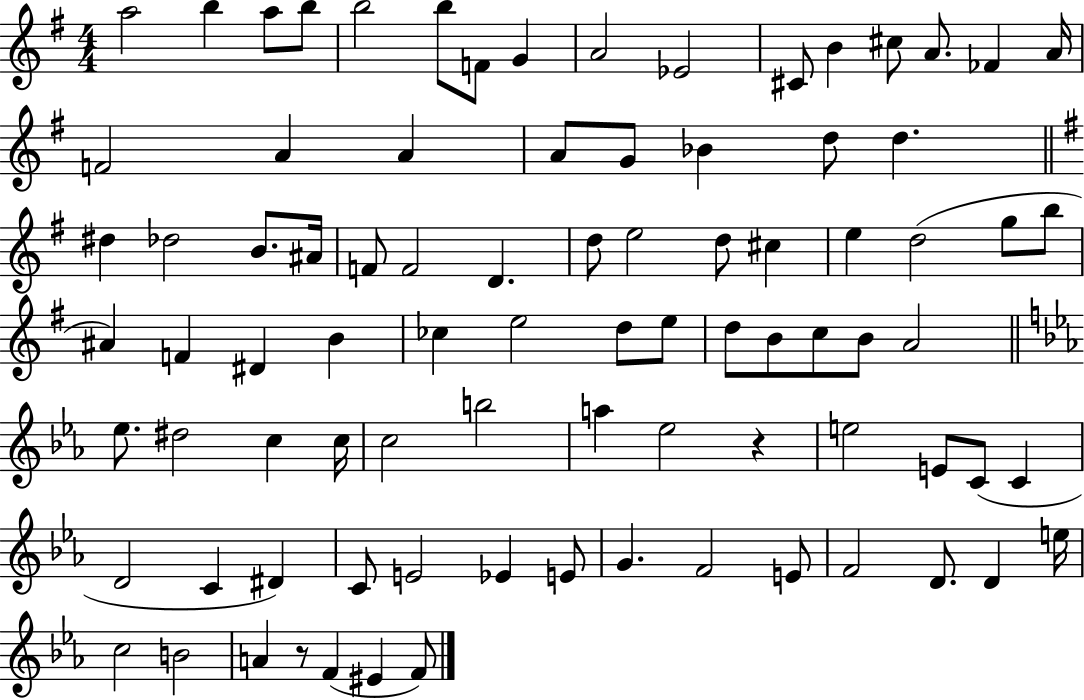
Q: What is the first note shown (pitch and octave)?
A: A5